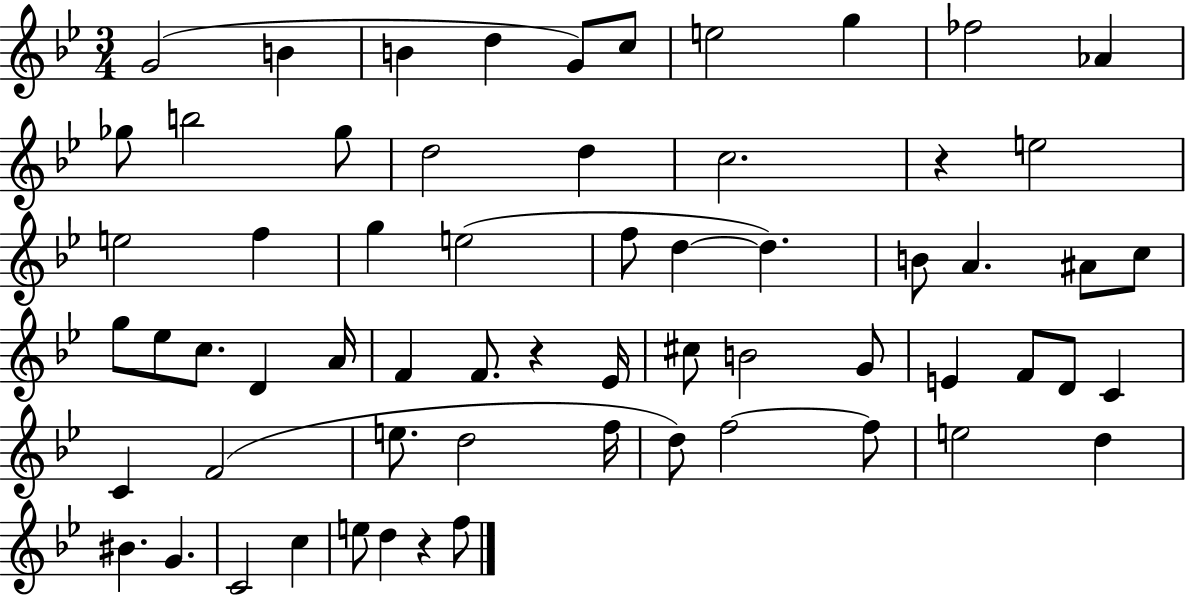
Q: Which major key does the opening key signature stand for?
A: Bb major